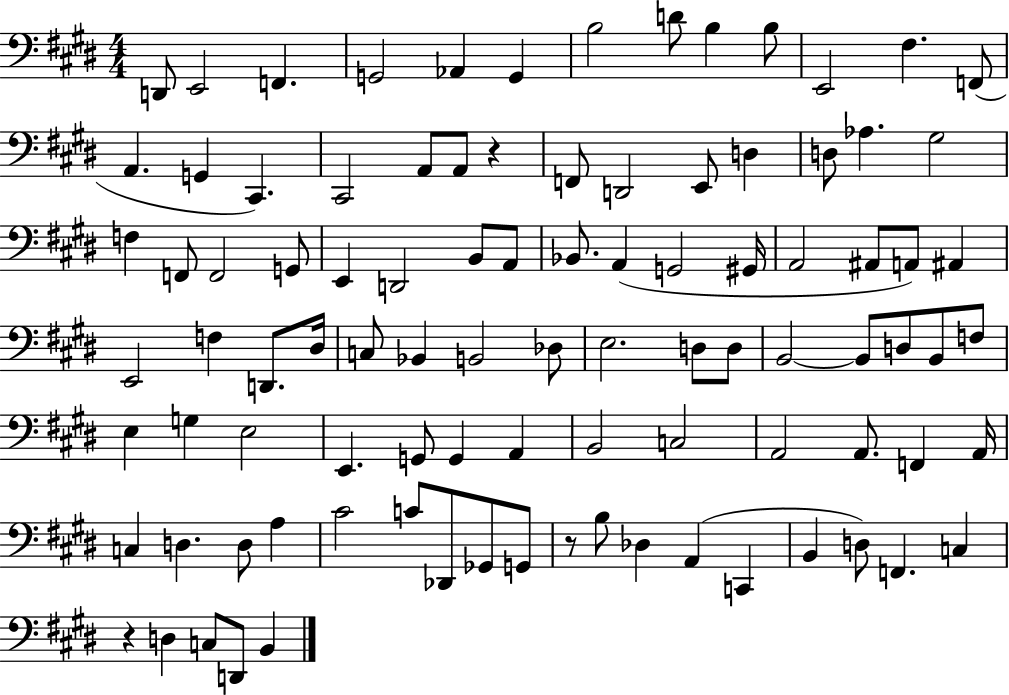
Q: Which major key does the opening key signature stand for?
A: E major